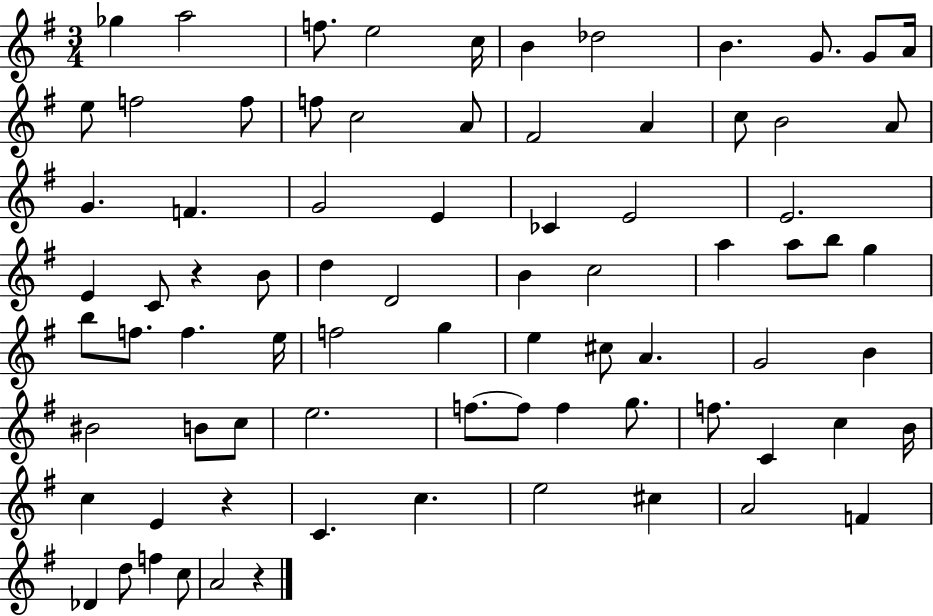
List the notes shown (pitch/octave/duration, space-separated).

Gb5/q A5/h F5/e. E5/h C5/s B4/q Db5/h B4/q. G4/e. G4/e A4/s E5/e F5/h F5/e F5/e C5/h A4/e F#4/h A4/q C5/e B4/h A4/e G4/q. F4/q. G4/h E4/q Cb4/q E4/h E4/h. E4/q C4/e R/q B4/e D5/q D4/h B4/q C5/h A5/q A5/e B5/e G5/q B5/e F5/e. F5/q. E5/s F5/h G5/q E5/q C#5/e A4/q. G4/h B4/q B#4/h B4/e C5/e E5/h. F5/e. F5/e F5/q G5/e. F5/e. C4/q C5/q B4/s C5/q E4/q R/q C4/q. C5/q. E5/h C#5/q A4/h F4/q Db4/q D5/e F5/q C5/e A4/h R/q